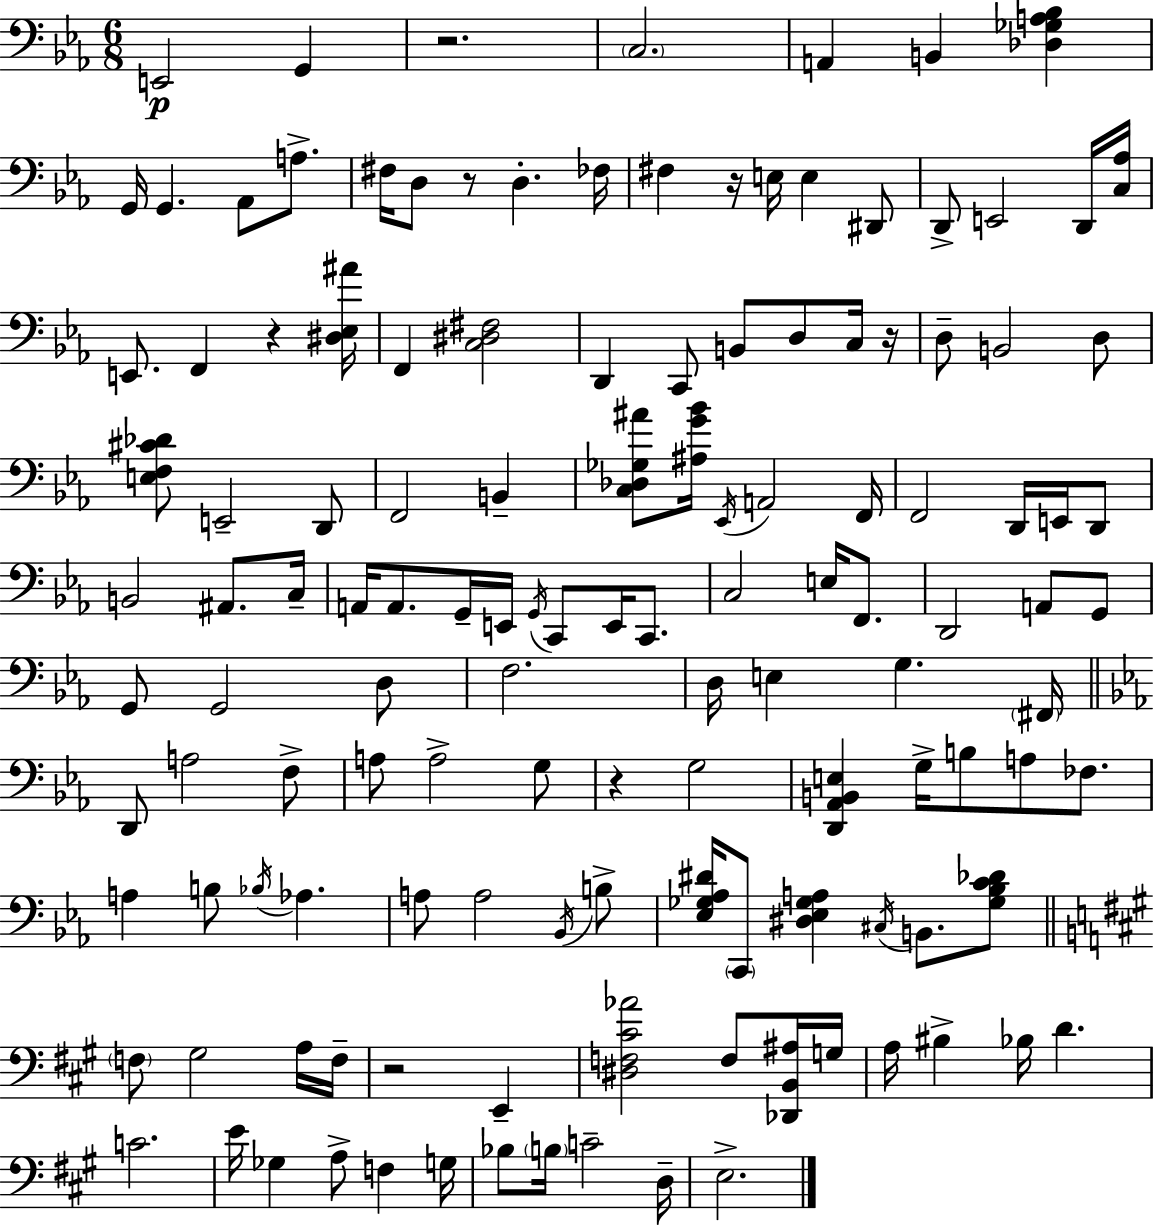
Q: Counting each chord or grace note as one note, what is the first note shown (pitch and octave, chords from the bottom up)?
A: E2